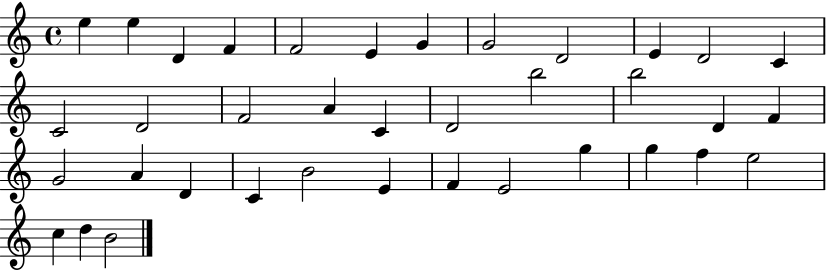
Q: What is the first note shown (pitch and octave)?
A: E5